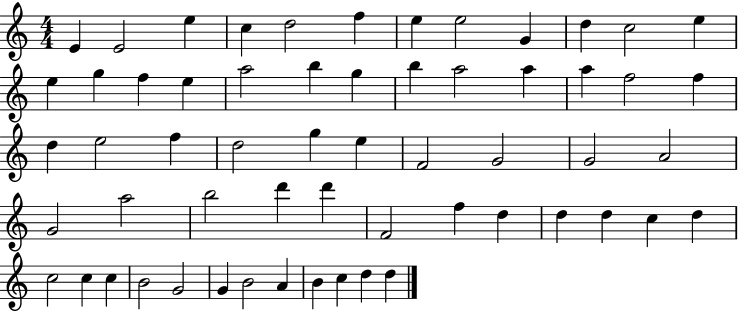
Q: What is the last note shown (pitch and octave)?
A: D5